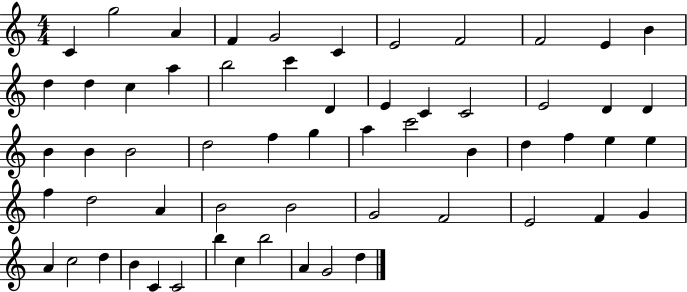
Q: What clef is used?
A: treble